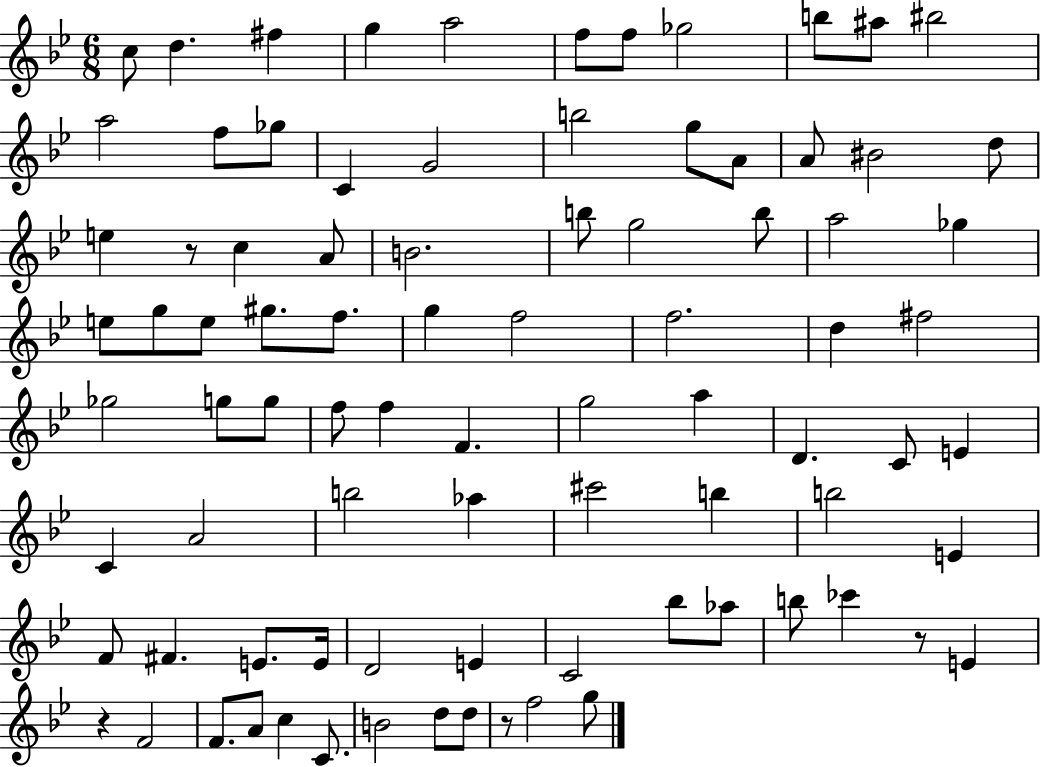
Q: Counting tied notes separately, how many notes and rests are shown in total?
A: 86